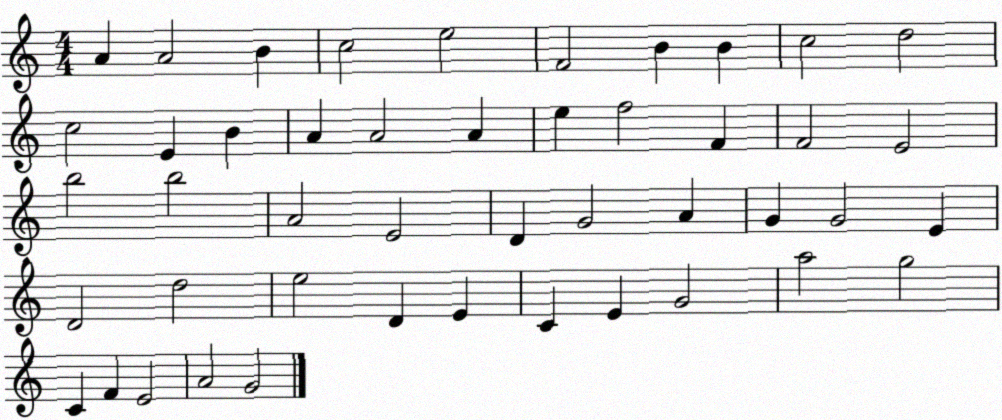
X:1
T:
M:4/4
L:1/8
K:C
A2 A4 B2 | c4 e4 | F4 B2 B2 | c4 d4 |
c4 E2 B2 | A2 A4 A2 | e2 f4 F2 | F4 E4 |
b4 b4 | A4 E4 | D2 G4 A2 | G2 G4 E2 |
D4 d4 | e4 D2 E2 | C2 E2 G4 | a4 g4 |
C2 F2 E4 | A4 G4 |]